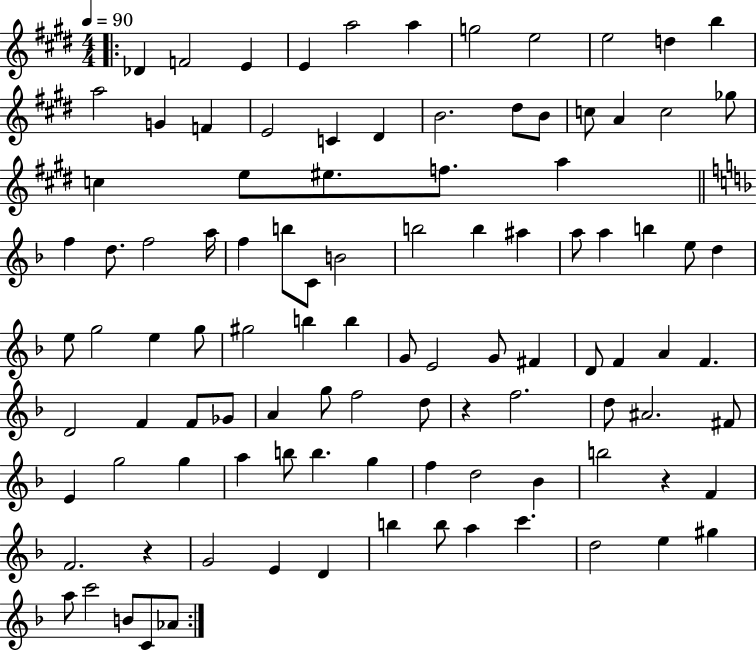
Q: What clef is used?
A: treble